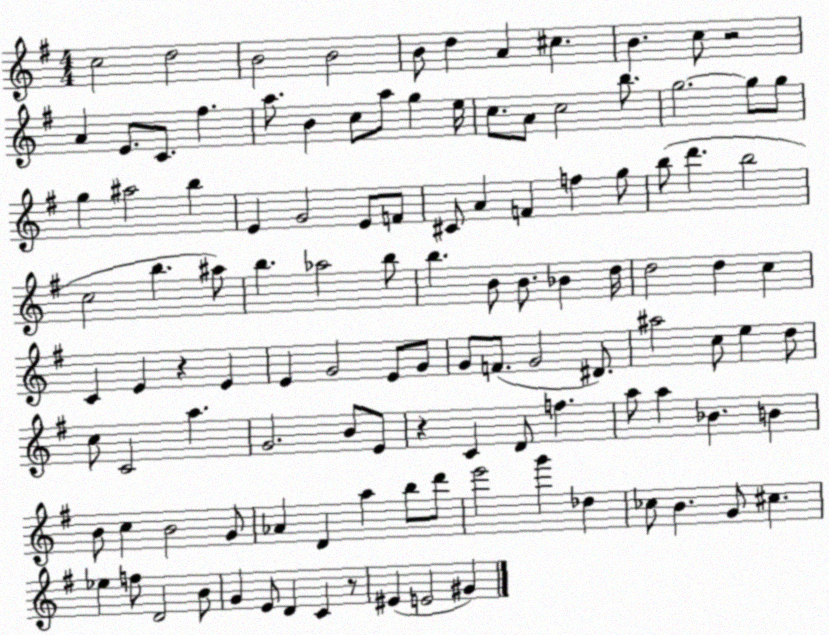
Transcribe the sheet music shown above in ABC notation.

X:1
T:
M:4/4
L:1/8
K:G
c4 d4 | B4 B4 | B d2 A2 ^c3 | B3 c z4 |
A2 E3/2 C3/2 f3 | a3/2 B2 c a g2 e/2 | c3/2 A c4 b3/2 | g6- g g |
g2 ^a4 b2 | E2 G4 E =F | ^C A2 =F2 =f2 g | (b d'3 b4 |
c4 b3 ^a) | b3 _a4 b | b3 B B3/2 _B2 d/2 | d4 d2 c2 |
C2 E2 z2 E2 | E2 G4 E G | G (=F3/2 G4 ^D3/2) | ^a4 c e2 d |
c C4 a3 | G6 B E | z2 C2 D =f3 | a a2 _B3 =B2 |
B c2 B4 G | _A2 D2 =a2 b d' | e'4 g'2 _d2 | _c B3 G ^c3 |
_e2 =f D4 B | G2 E D2 C2 z | (^E2 =E4 ^G2) |]